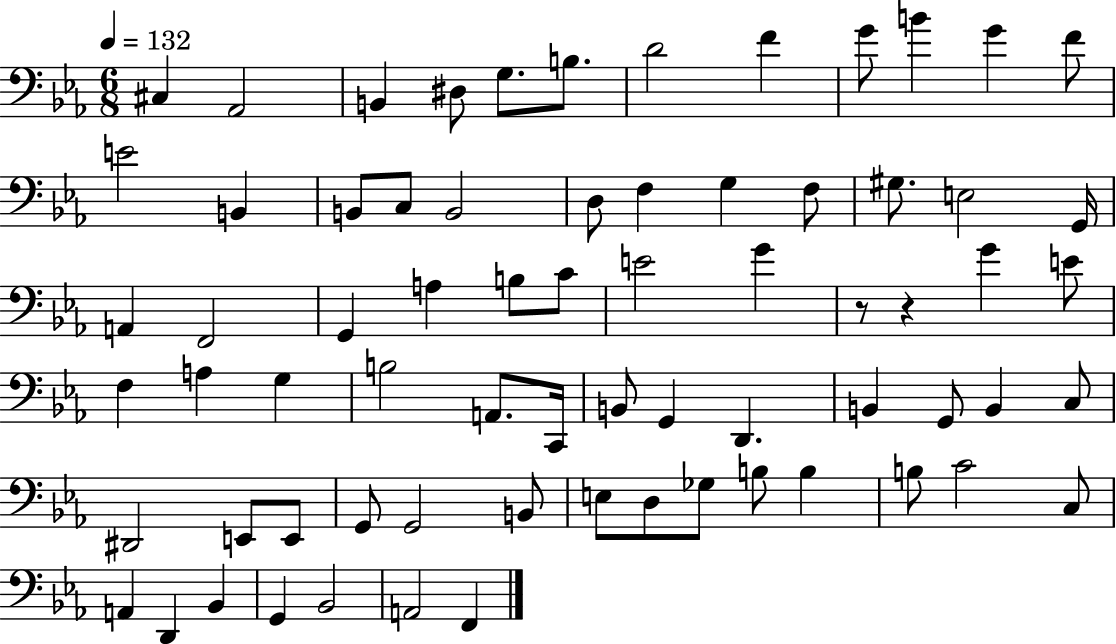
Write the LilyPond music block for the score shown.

{
  \clef bass
  \numericTimeSignature
  \time 6/8
  \key ees \major
  \tempo 4 = 132
  cis4 aes,2 | b,4 dis8 g8. b8. | d'2 f'4 | g'8 b'4 g'4 f'8 | \break e'2 b,4 | b,8 c8 b,2 | d8 f4 g4 f8 | gis8. e2 g,16 | \break a,4 f,2 | g,4 a4 b8 c'8 | e'2 g'4 | r8 r4 g'4 e'8 | \break f4 a4 g4 | b2 a,8. c,16 | b,8 g,4 d,4. | b,4 g,8 b,4 c8 | \break dis,2 e,8 e,8 | g,8 g,2 b,8 | e8 d8 ges8 b8 b4 | b8 c'2 c8 | \break a,4 d,4 bes,4 | g,4 bes,2 | a,2 f,4 | \bar "|."
}